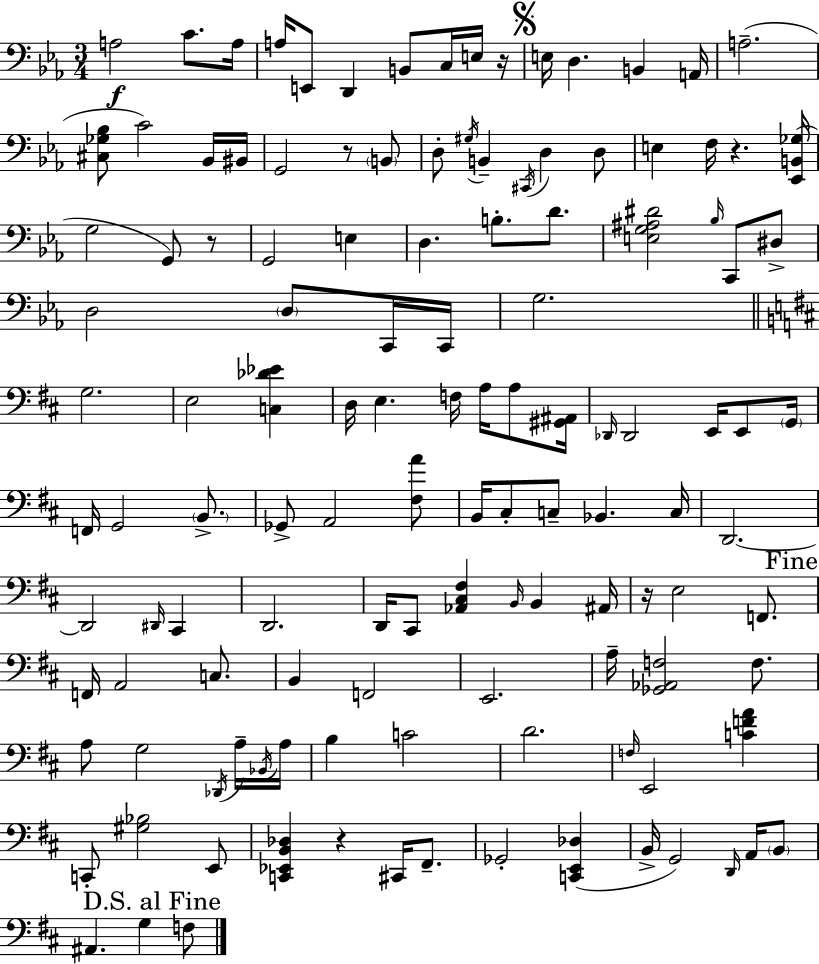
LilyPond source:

{
  \clef bass
  \numericTimeSignature
  \time 3/4
  \key c \minor
  a2\f c'8. a16 | a16 e,8 d,4 b,8 c16 e16 r16 | \mark \markup { \musicglyph "scripts.segno" } e16 d4. b,4 a,16 | a2.--( | \break <cis ges bes>8 c'2) bes,16 bis,16 | g,2 r8 \parenthesize b,8 | d8-. \acciaccatura { gis16 } b,4-- \acciaccatura { cis,16 } d4 d8 | e4 f16 r4. <ees, b, ges>16( | \break g2 g,8) r8 | g,2 e4 | d4. b8.-. d'8. | <e g ais dis'>2 \grace { bes16 } c,8 dis8-> | \break d2 \parenthesize d8 c,16 c,16 | g2. | \bar "||" \break \key d \major g2. | e2 <c des' ees'>4 | d16 e4. f16 a16 a8 <gis, ais,>16 | \grace { des,16 } des,2 e,16 e,8 \parenthesize g,16 | \break f,16 g,2 \parenthesize b,8.-> | ges,8-> a,2 <fis a'>8 | b,16 cis8-. c8-- bes,4. c16 | d,2.~ | \break d,2 \grace { dis,16 } cis,4 | d,2. | d,16 cis,8 <aes, cis fis>4 \grace { b,16 } b,4 ais,16 | r16 e2 f,8. | \break \once \override Score.RehearsalMark.break-visibility = #begin-of-line-invisible \once \override Score.RehearsalMark.self-alignment-X = #RIGHT \mark "Fine" f,16 a,2 c8. | b,4 f,2 | e,2. | a16-- <ges, aes, f>2 f8. | \break a8 g2 \acciaccatura { des,16 } a16-- \acciaccatura { bes,16 } a16 | b4 c'2 | d'2. | \grace { f16 } e,2 <c' f' a'>4 | \break c,8-. <gis bes>2 e,8 | <c, ees, b, des>4 r4 cis,16 fis,8.-- | ges,2-. <c, e, des>4( | b,16-> g,2) \grace { d,16 } a,16 \parenthesize b,8 | \break ais,4. g4 f8 | \once \override Score.RehearsalMark.break-visibility = #begin-of-line-invisible \once \override Score.RehearsalMark.self-alignment-X = #RIGHT \mark "D.S. al Fine" \bar "|."
}